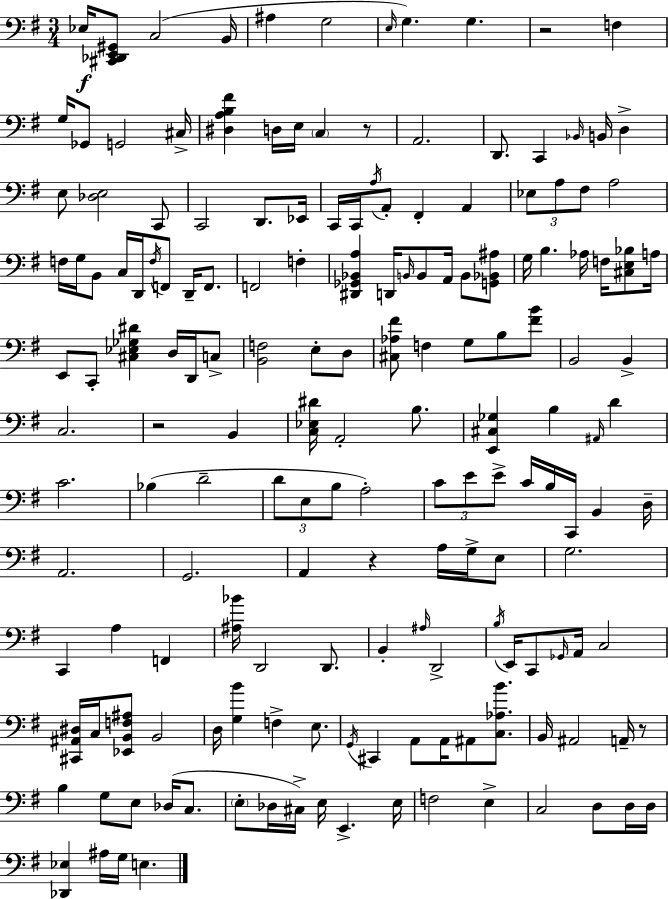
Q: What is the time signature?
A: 3/4